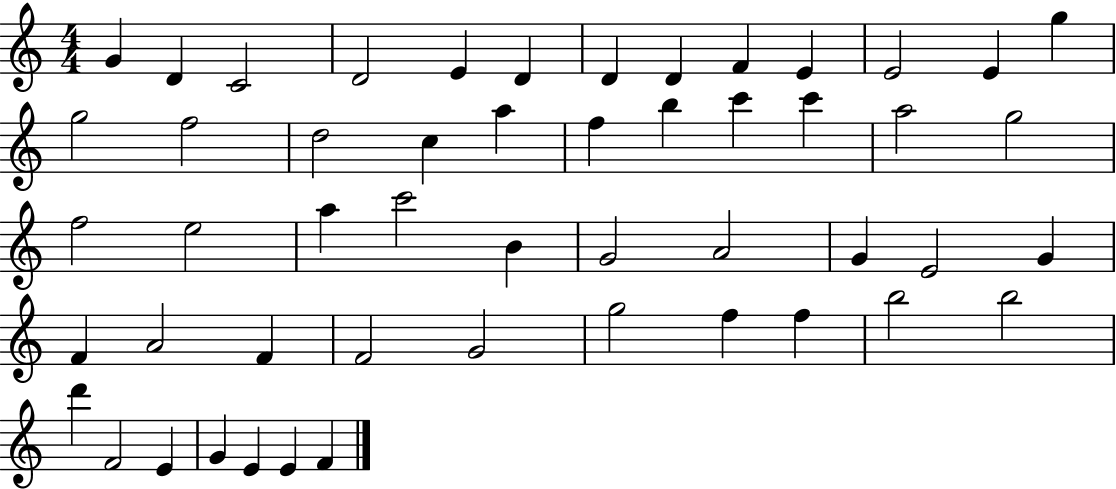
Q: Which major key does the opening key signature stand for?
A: C major